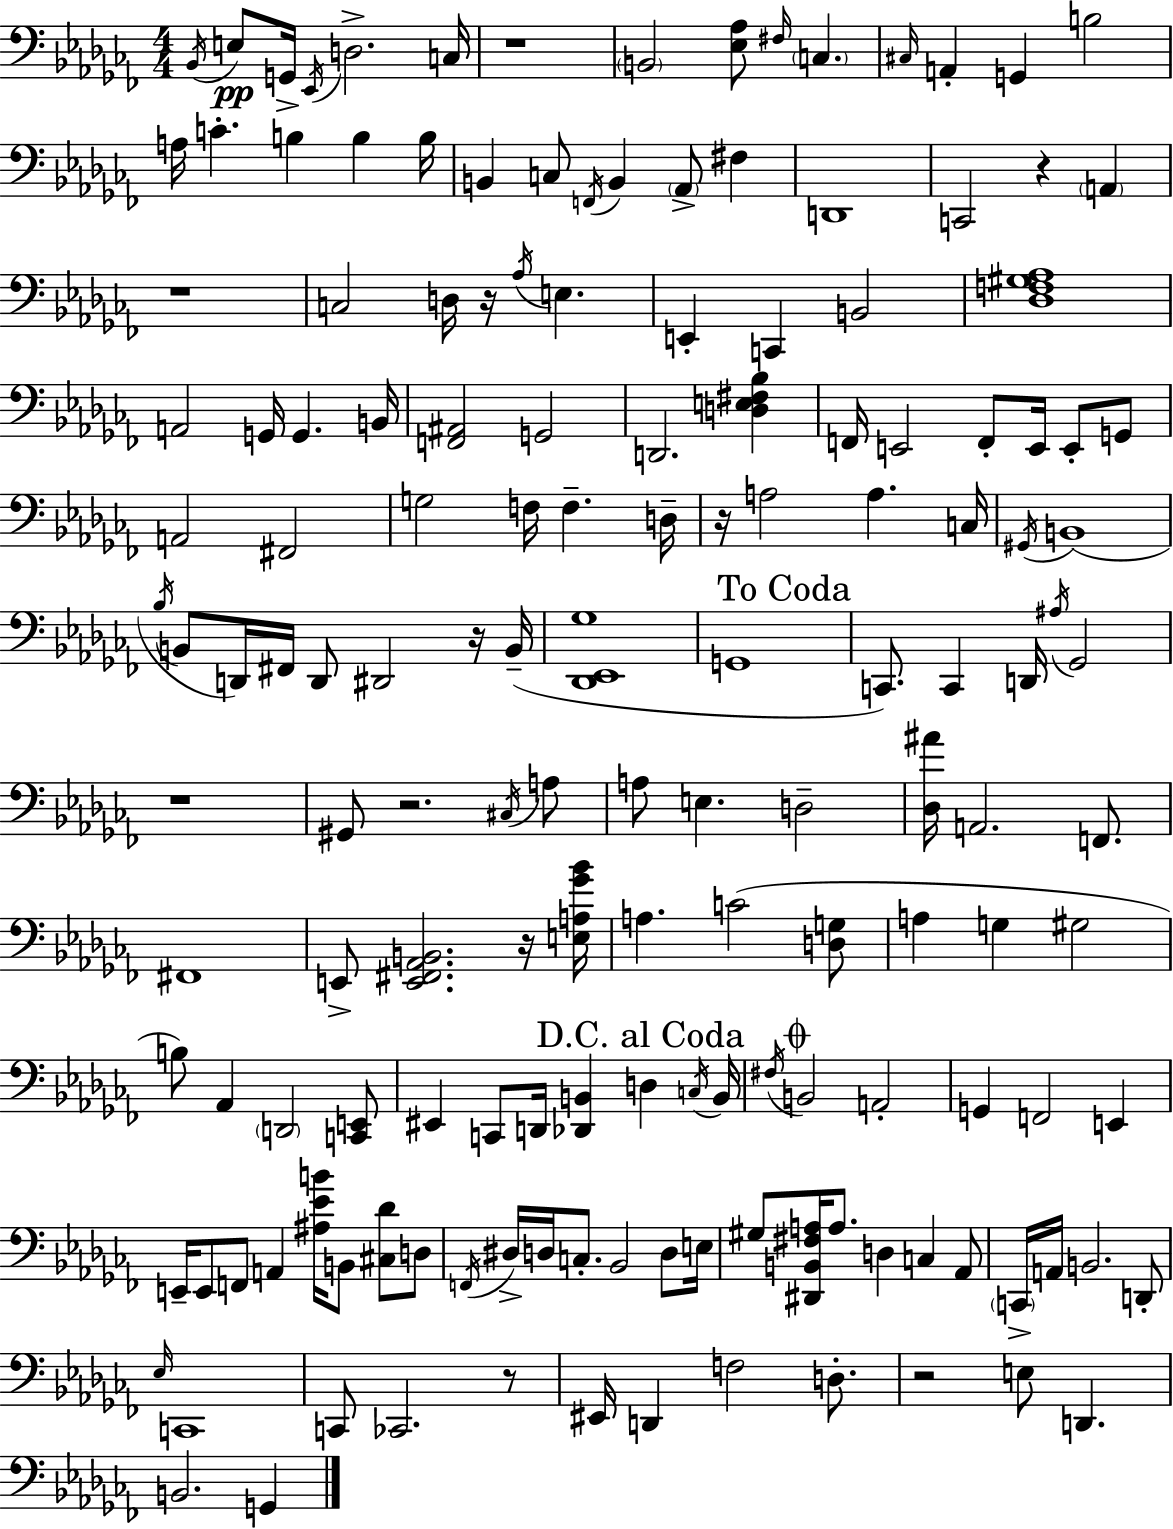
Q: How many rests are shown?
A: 11